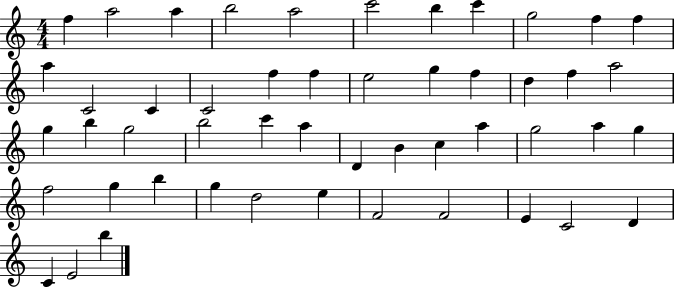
{
  \clef treble
  \numericTimeSignature
  \time 4/4
  \key c \major
  f''4 a''2 a''4 | b''2 a''2 | c'''2 b''4 c'''4 | g''2 f''4 f''4 | \break a''4 c'2 c'4 | c'2 f''4 f''4 | e''2 g''4 f''4 | d''4 f''4 a''2 | \break g''4 b''4 g''2 | b''2 c'''4 a''4 | d'4 b'4 c''4 a''4 | g''2 a''4 g''4 | \break f''2 g''4 b''4 | g''4 d''2 e''4 | f'2 f'2 | e'4 c'2 d'4 | \break c'4 e'2 b''4 | \bar "|."
}